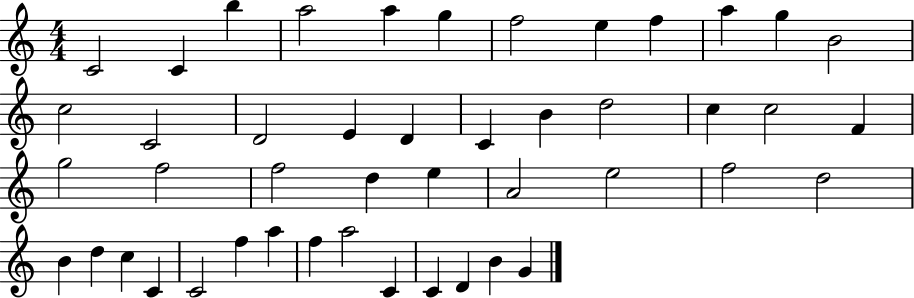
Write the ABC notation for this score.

X:1
T:
M:4/4
L:1/8
K:C
C4 C2 b2 | a4 a2 g2 | f4 e2 f2 | a2 g2 B4 |
c4 C4 | D4 E2 D2 | C2 B2 d4 | c2 c4 F2 |
g4 f4 | f4 d2 e2 | A4 e4 | f4 d4 |
B2 d2 c2 C2 | C4 f2 a2 | f2 a4 C2 | C2 D2 B2 G2 |]